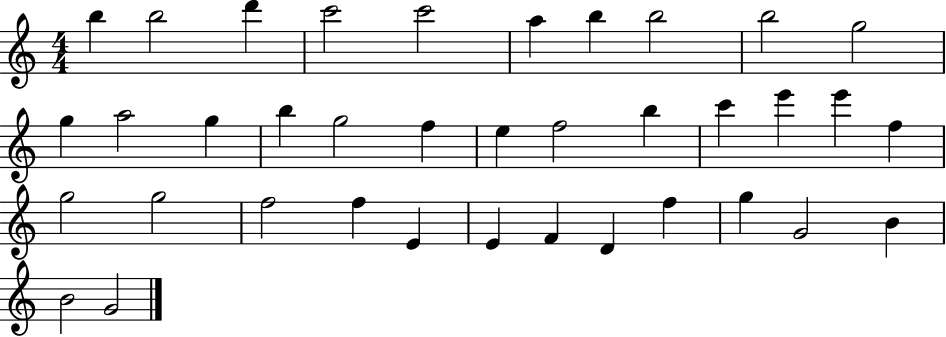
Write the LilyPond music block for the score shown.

{
  \clef treble
  \numericTimeSignature
  \time 4/4
  \key c \major
  b''4 b''2 d'''4 | c'''2 c'''2 | a''4 b''4 b''2 | b''2 g''2 | \break g''4 a''2 g''4 | b''4 g''2 f''4 | e''4 f''2 b''4 | c'''4 e'''4 e'''4 f''4 | \break g''2 g''2 | f''2 f''4 e'4 | e'4 f'4 d'4 f''4 | g''4 g'2 b'4 | \break b'2 g'2 | \bar "|."
}